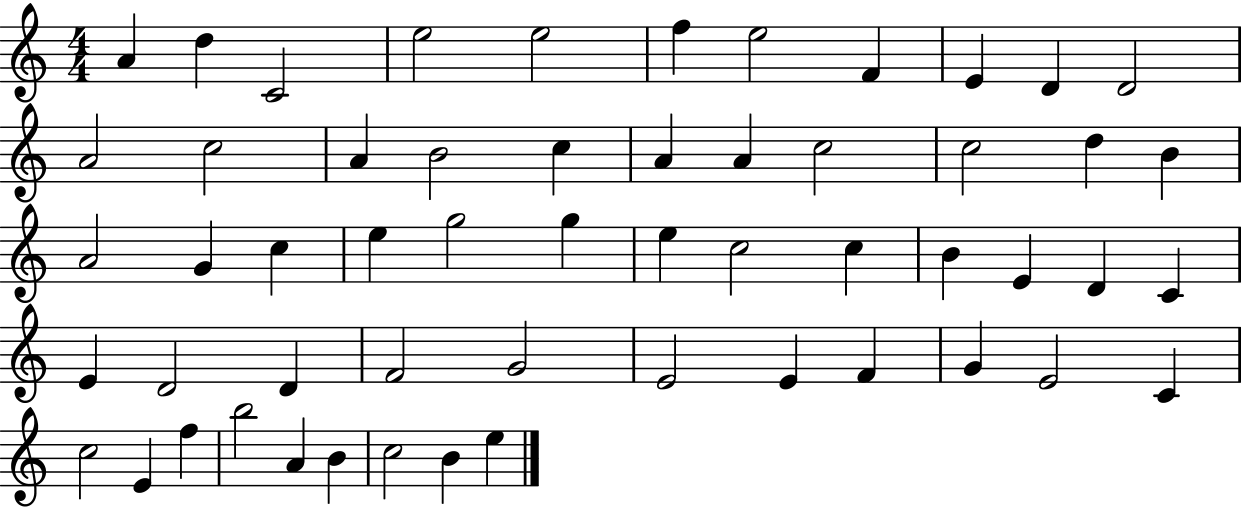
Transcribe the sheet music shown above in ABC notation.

X:1
T:
M:4/4
L:1/8
K:C
A2 d2 C4 | e4 e4 | f2 e4 F2 | E2 D2 D4 |
A4 c4 | A2 B4 c2 | A2 A2 c4 | c4 d2 B2 |
A4 G2 c2 | e2 g4 g2 | e2 c4 c2 | B2 E2 D2 C2 |
E2 D4 D2 | F4 G4 | E4 E2 F2 | G2 E4 C2 |
c4 E2 f2 | b4 A2 B2 | c4 B2 e2 |]